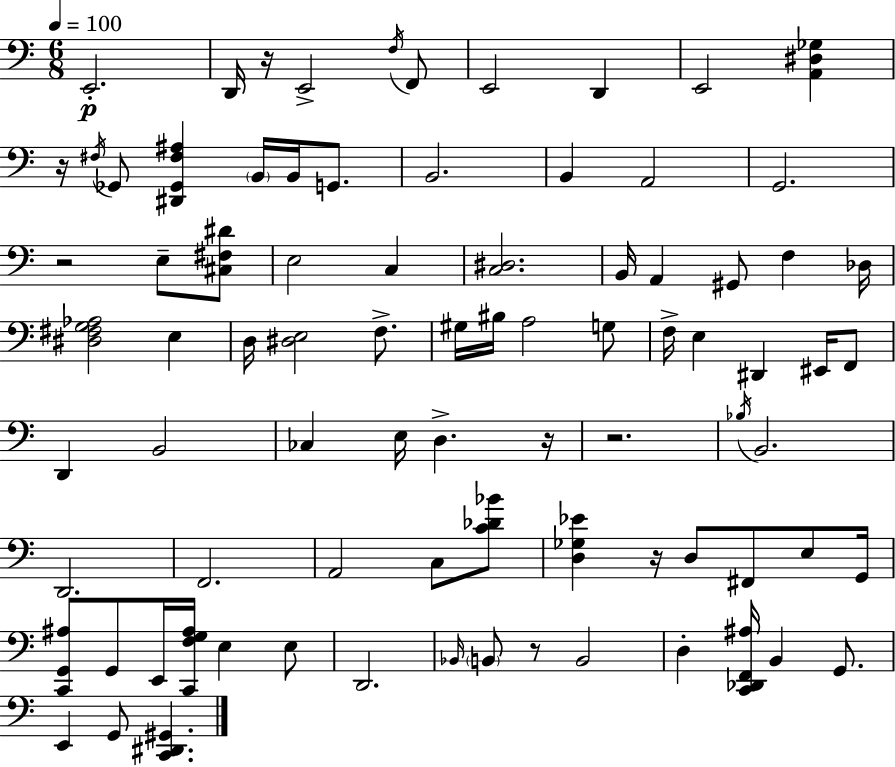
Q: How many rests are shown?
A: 7